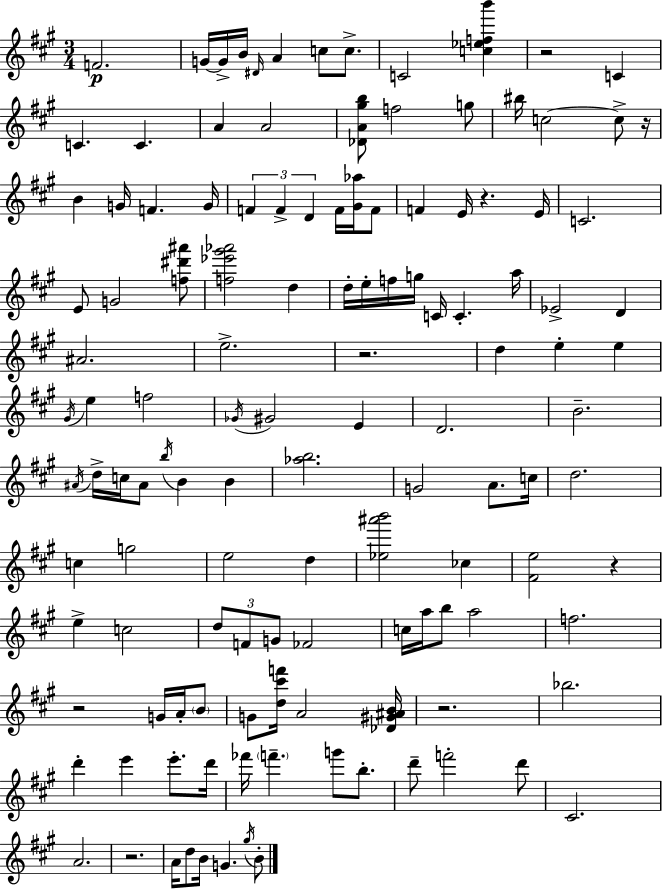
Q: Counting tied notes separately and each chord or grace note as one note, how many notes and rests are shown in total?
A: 127